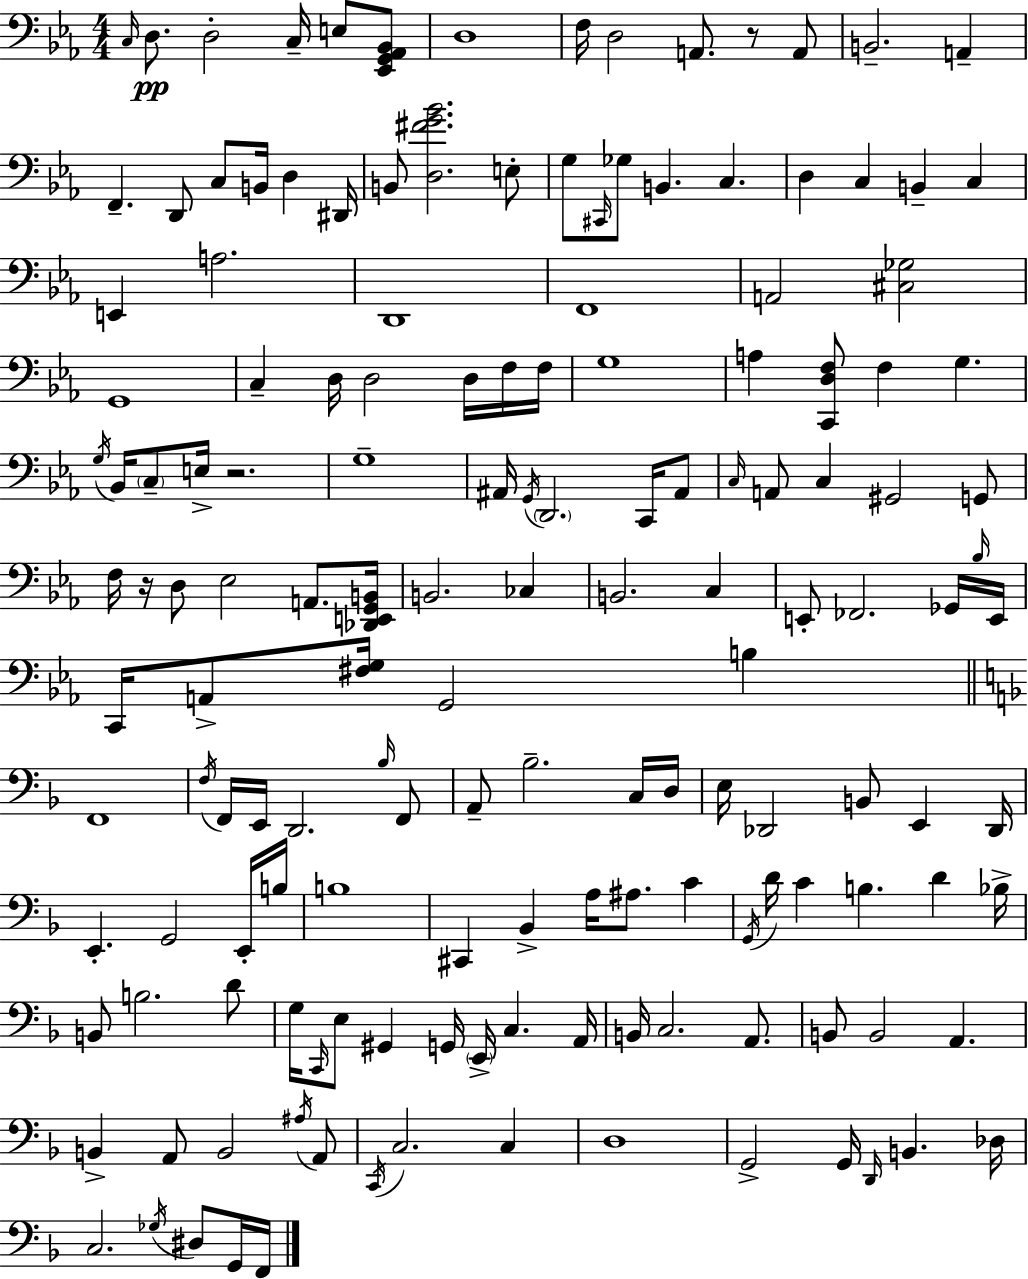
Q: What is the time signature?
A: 4/4